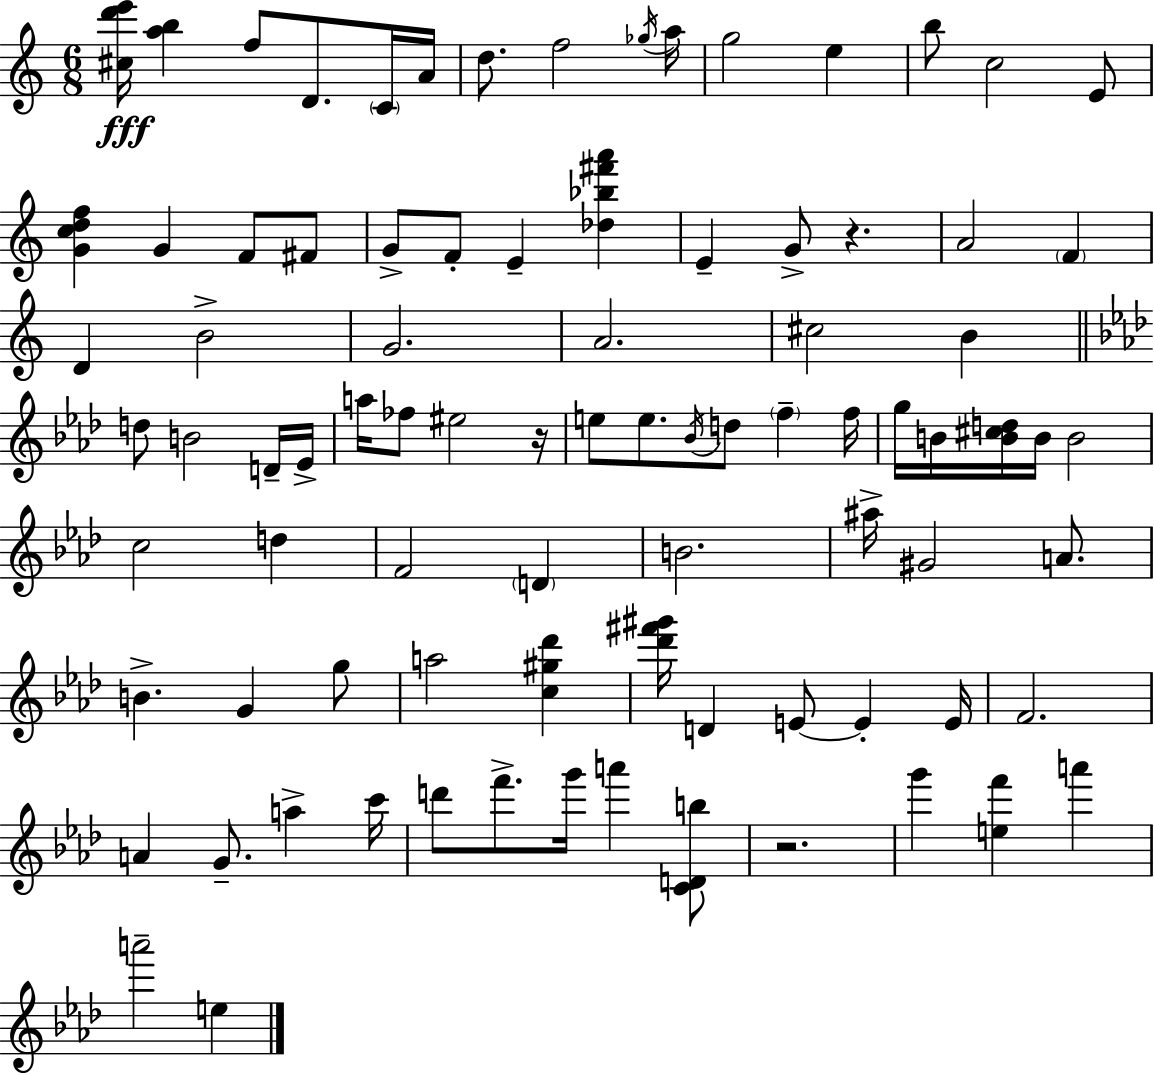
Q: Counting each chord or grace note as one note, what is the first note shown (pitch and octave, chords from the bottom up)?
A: [C#5,D6,E6]